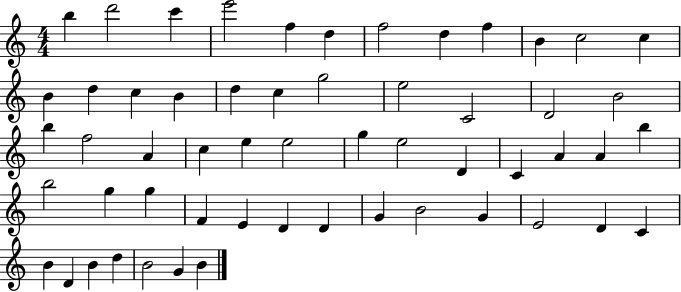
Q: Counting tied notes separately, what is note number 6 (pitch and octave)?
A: D5